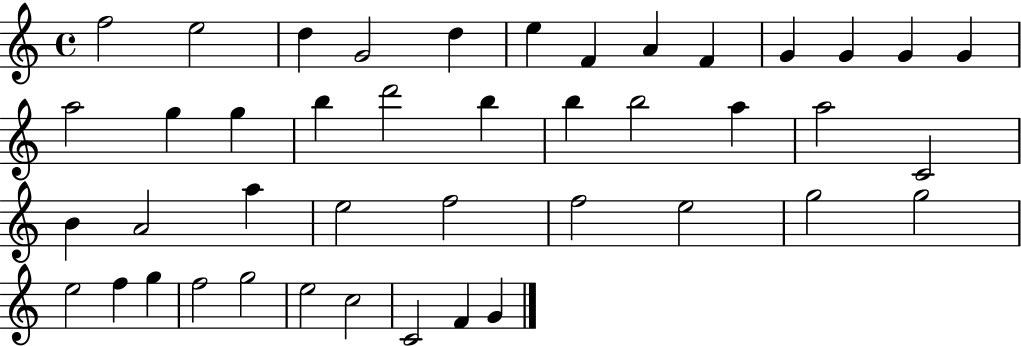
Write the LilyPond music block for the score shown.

{
  \clef treble
  \time 4/4
  \defaultTimeSignature
  \key c \major
  f''2 e''2 | d''4 g'2 d''4 | e''4 f'4 a'4 f'4 | g'4 g'4 g'4 g'4 | \break a''2 g''4 g''4 | b''4 d'''2 b''4 | b''4 b''2 a''4 | a''2 c'2 | \break b'4 a'2 a''4 | e''2 f''2 | f''2 e''2 | g''2 g''2 | \break e''2 f''4 g''4 | f''2 g''2 | e''2 c''2 | c'2 f'4 g'4 | \break \bar "|."
}